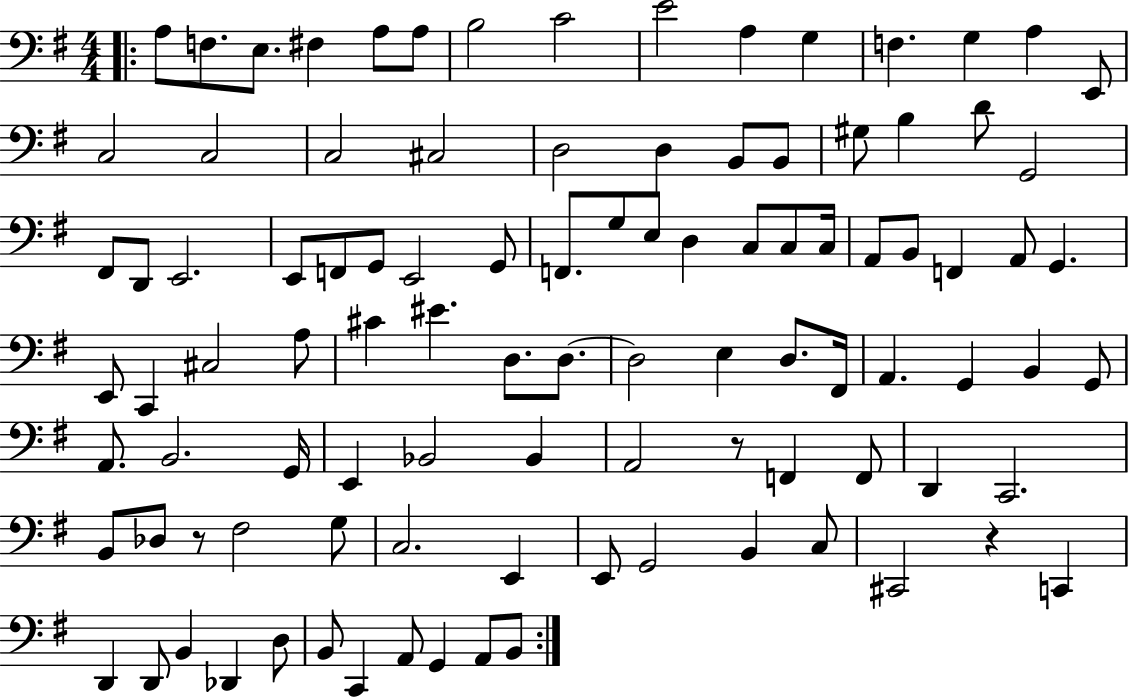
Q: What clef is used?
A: bass